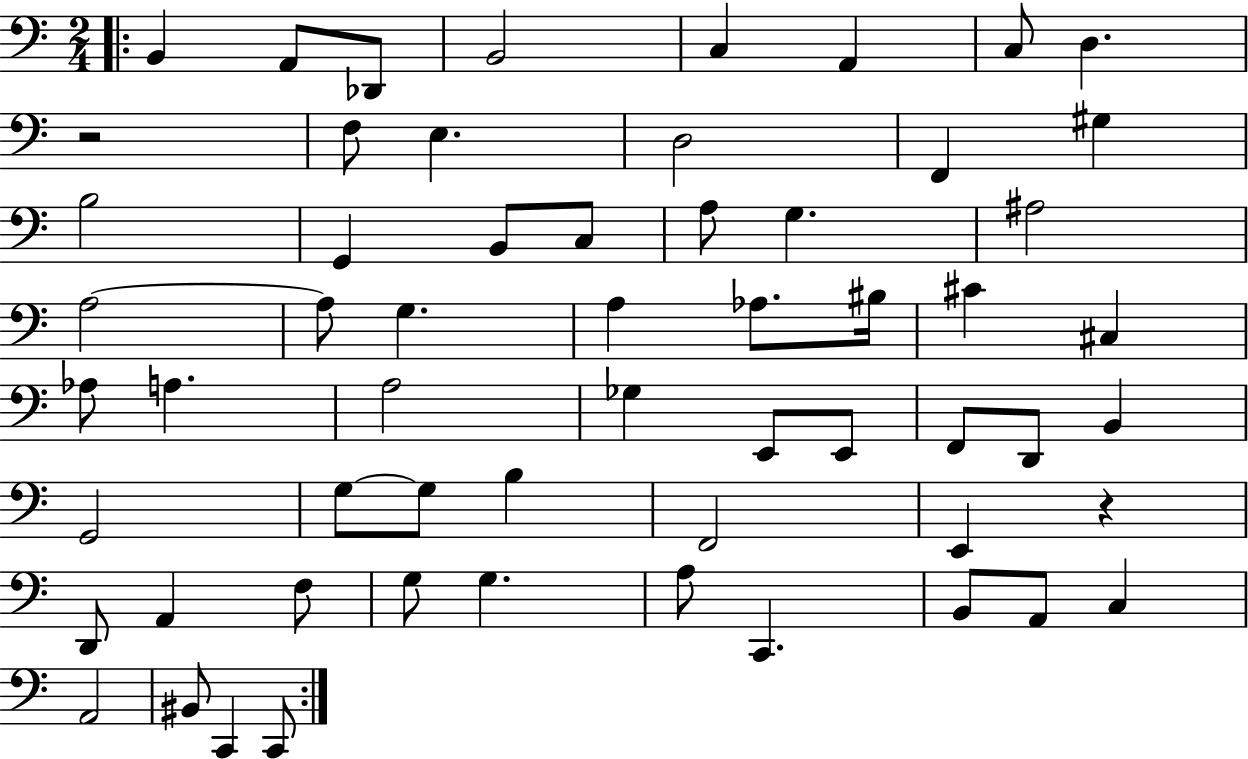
X:1
T:
M:2/4
L:1/8
K:C clef=bass
|: B,,2 A,, _D,, | B,,4 | C,2 A,,2 | C, D,3 |
z4 | F, E,3 | D,4 | F,,2 ^G,2 |
B,4 | G,,2 B,, C, | A, G,3 | ^A,4 |
A,4- | A, G,3 | A,2 _A,3/2 ^B,/2 | ^C2 ^C,2 |
_A, =A,3 | A,4 | _G,2 E,, E,, | F,, D,, B,,2 |
G,,4 | G,- G, B,2 | F,,4 | E,,2 z2 |
D,, A,,2 F, | G, G,3 | A, C,,3 | B,, A,, C,2 |
A,,4 | ^B,, C,,2 C,, :|